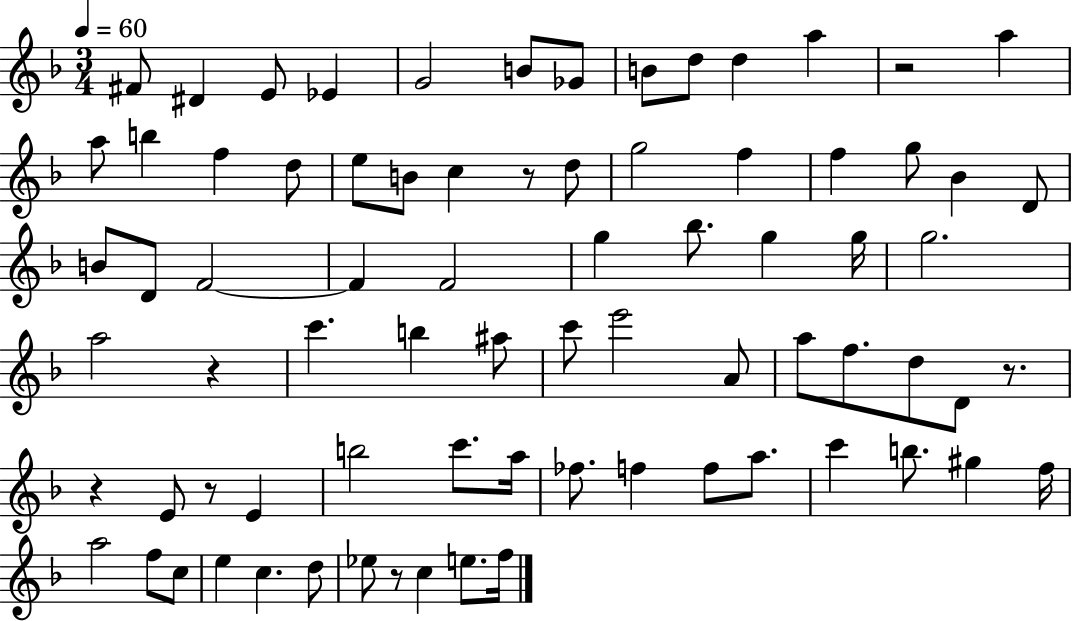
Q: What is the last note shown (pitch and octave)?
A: F5